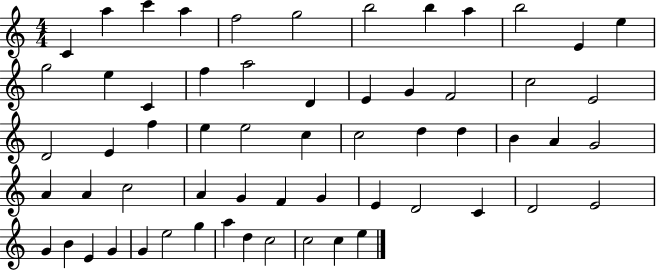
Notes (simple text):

C4/q A5/q C6/q A5/q F5/h G5/h B5/h B5/q A5/q B5/h E4/q E5/q G5/h E5/q C4/q F5/q A5/h D4/q E4/q G4/q F4/h C5/h E4/h D4/h E4/q F5/q E5/q E5/h C5/q C5/h D5/q D5/q B4/q A4/q G4/h A4/q A4/q C5/h A4/q G4/q F4/q G4/q E4/q D4/h C4/q D4/h E4/h G4/q B4/q E4/q G4/q G4/q E5/h G5/q A5/q D5/q C5/h C5/h C5/q E5/q